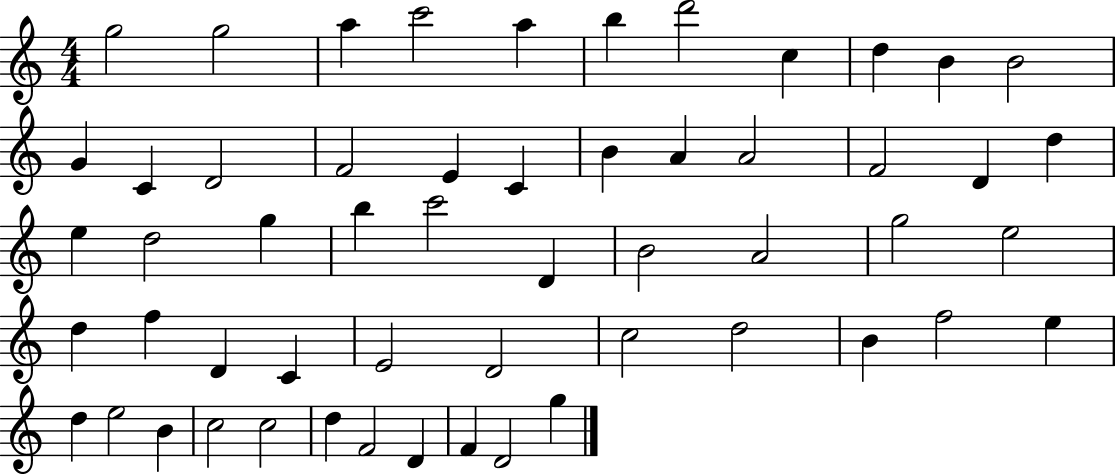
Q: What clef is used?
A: treble